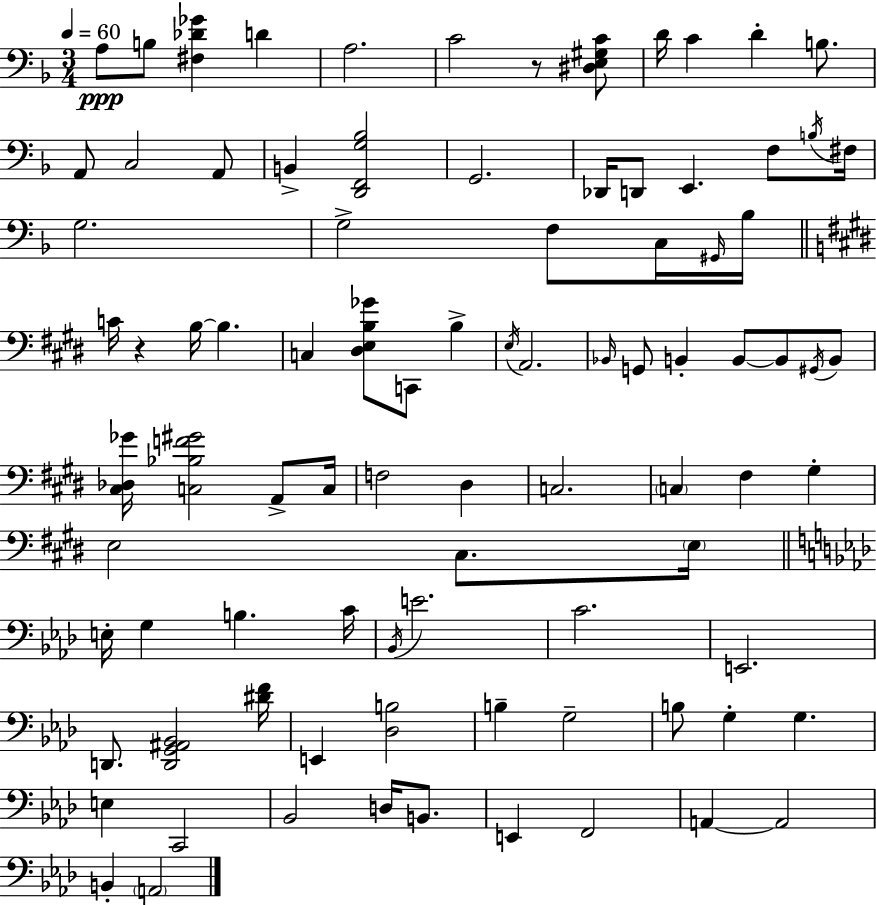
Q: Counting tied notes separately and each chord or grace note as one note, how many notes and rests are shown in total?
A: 89